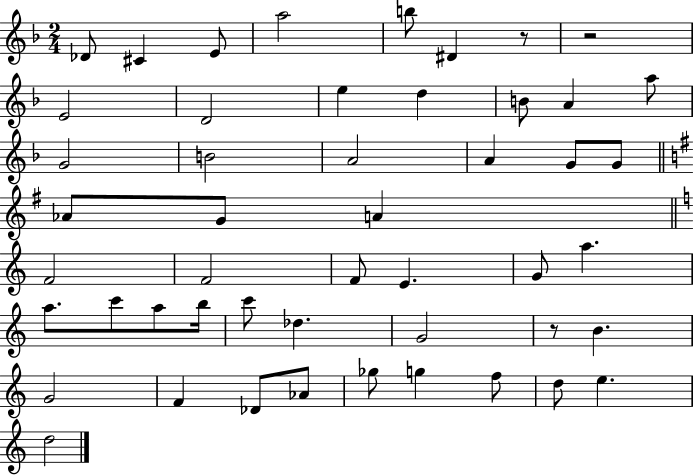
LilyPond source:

{
  \clef treble
  \numericTimeSignature
  \time 2/4
  \key f \major
  des'8 cis'4 e'8 | a''2 | b''8 dis'4 r8 | r2 | \break e'2 | d'2 | e''4 d''4 | b'8 a'4 a''8 | \break g'2 | b'2 | a'2 | a'4 g'8 g'8 | \break \bar "||" \break \key g \major aes'8 g'8 a'4 | \bar "||" \break \key a \minor f'2 | f'2 | f'8 e'4. | g'8 a''4. | \break a''8. c'''8 a''8 b''16 | c'''8 des''4. | g'2 | r8 b'4. | \break g'2 | f'4 des'8 aes'8 | ges''8 g''4 f''8 | d''8 e''4. | \break d''2 | \bar "|."
}